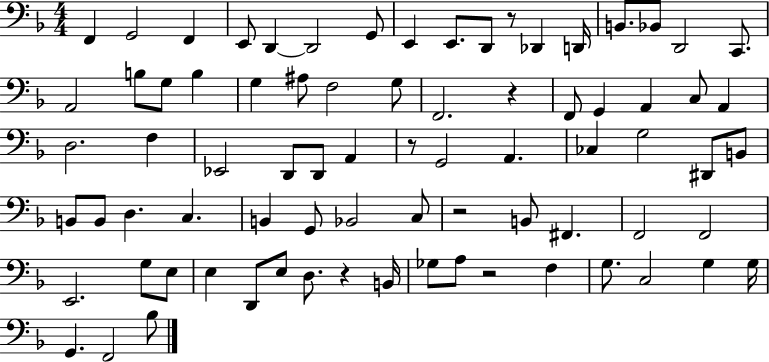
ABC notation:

X:1
T:
M:4/4
L:1/8
K:F clef=bass
F,,2 G,,4 F,,2 | E,, D,,2- D,,4 G,, | E,,2 E,,3/2 D,, z _D,,2 =D,,/2 | =B,,3/2 _B,, D,,4 C,,3/2 |
A,,4 =B, G, =B,2 | G,2 ^A, F,4 G, | F,,6 z2 | F,, G,,2 A,,2 C, A,,2 |
D,6 F,2 | _E,,4 D,, D,, A,,2 | z G,,4 A,,3 | _C,2 G,4 ^D,, =B,, |
=B,, =B,, D,3 C,3 | =B,,2 G,, _B,,4 C, | z4 =B,, ^F,,3 | F,,4 F,,4 |
E,,6 G, E, | E,2 D,, E, D,3/2 z2 =B,,/2 | _G, A, z4 F,2 | G,3/2 C,4 G,2 G,/2 |
G,,3 F,,4 B, |]